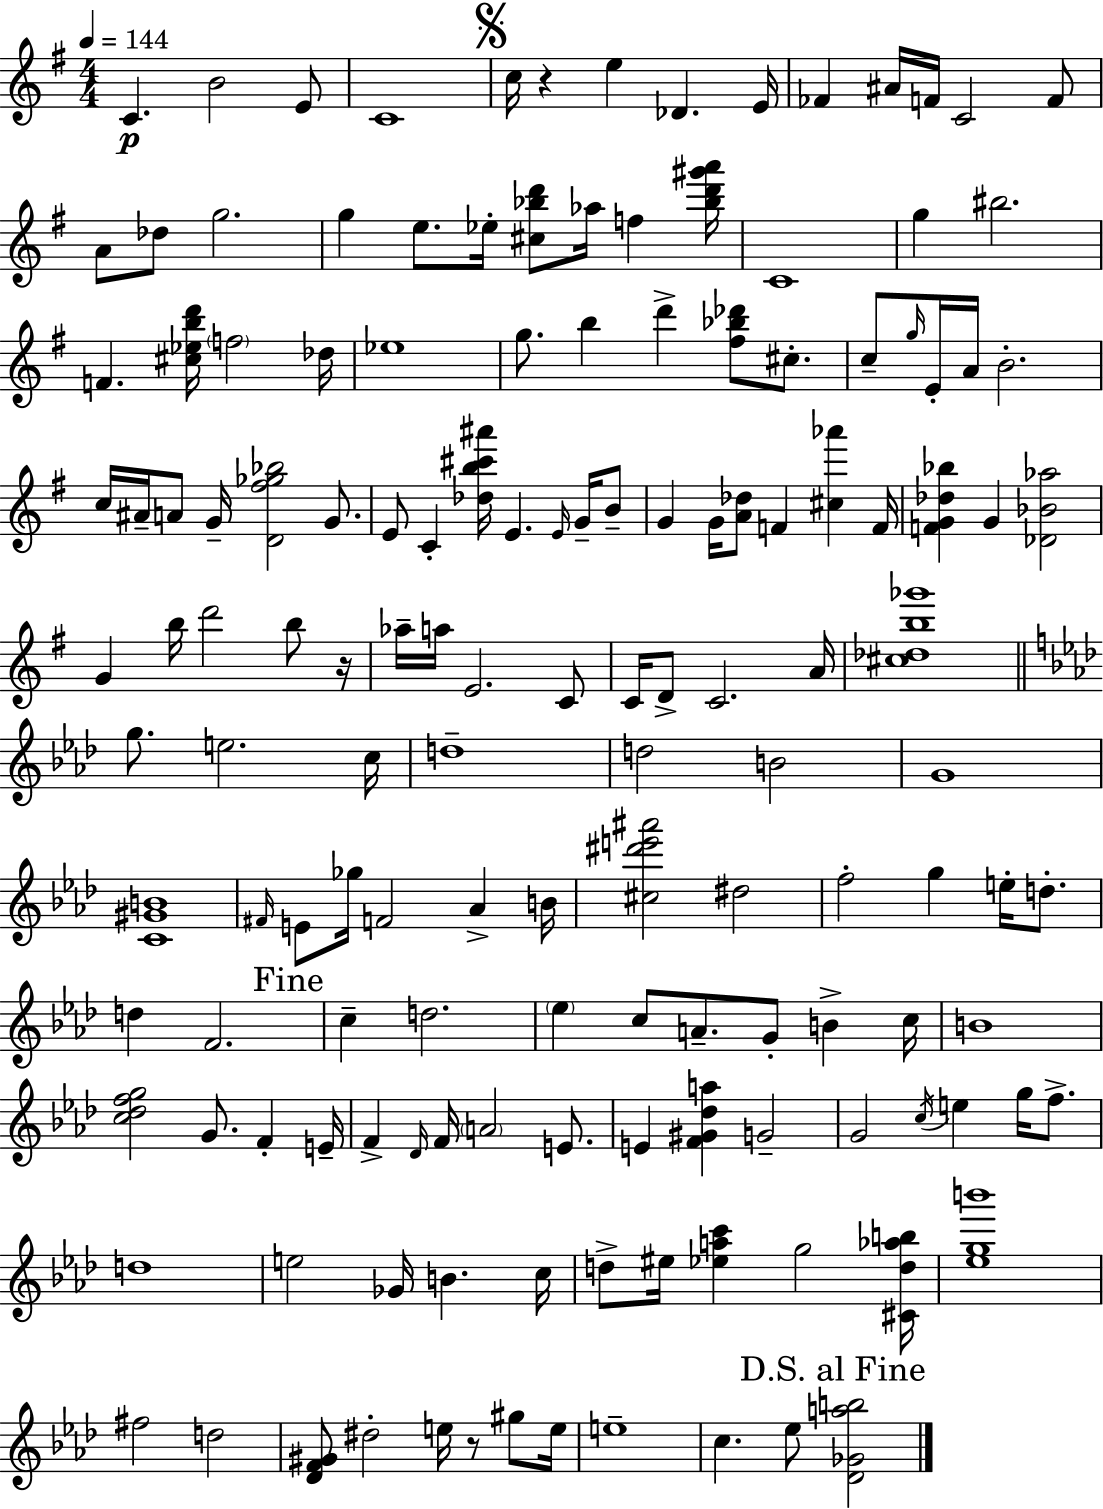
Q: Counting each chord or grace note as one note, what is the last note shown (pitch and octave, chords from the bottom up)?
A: [Db4,Gb4,A5,B5]